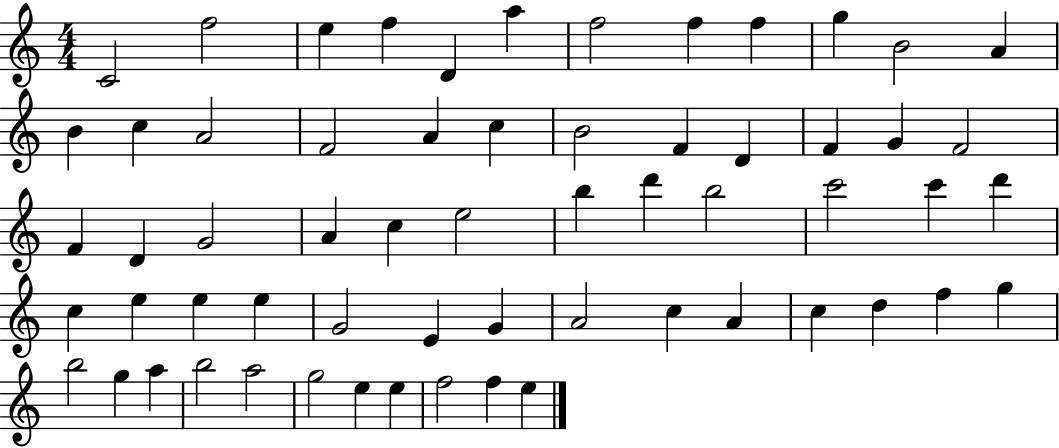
X:1
T:
M:4/4
L:1/8
K:C
C4 f4 | e2 f2 D2 a2 | f4 f2 f2 | g2 B4 A2 |
B2 c2 A4 | F4 A2 c2 | B4 F2 D2 | F2 G2 F4 |
F2 D2 G4 | A2 c2 e4 | b2 d'2 b4 | c'4 c'2 d'2 |
c2 e2 e2 e2 | G4 E2 G2 | A4 c2 A2 | c2 d2 f2 g2 |
b4 g2 a2 | b4 a4 | g4 e2 e2 | f4 f2 e2 |]